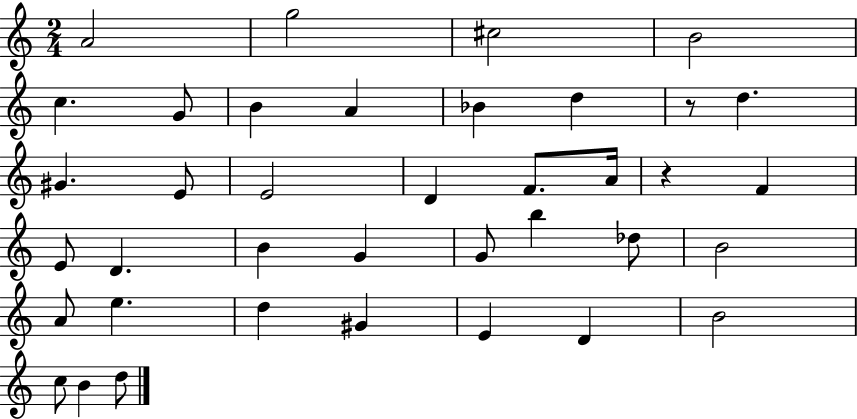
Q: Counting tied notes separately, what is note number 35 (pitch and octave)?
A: B4